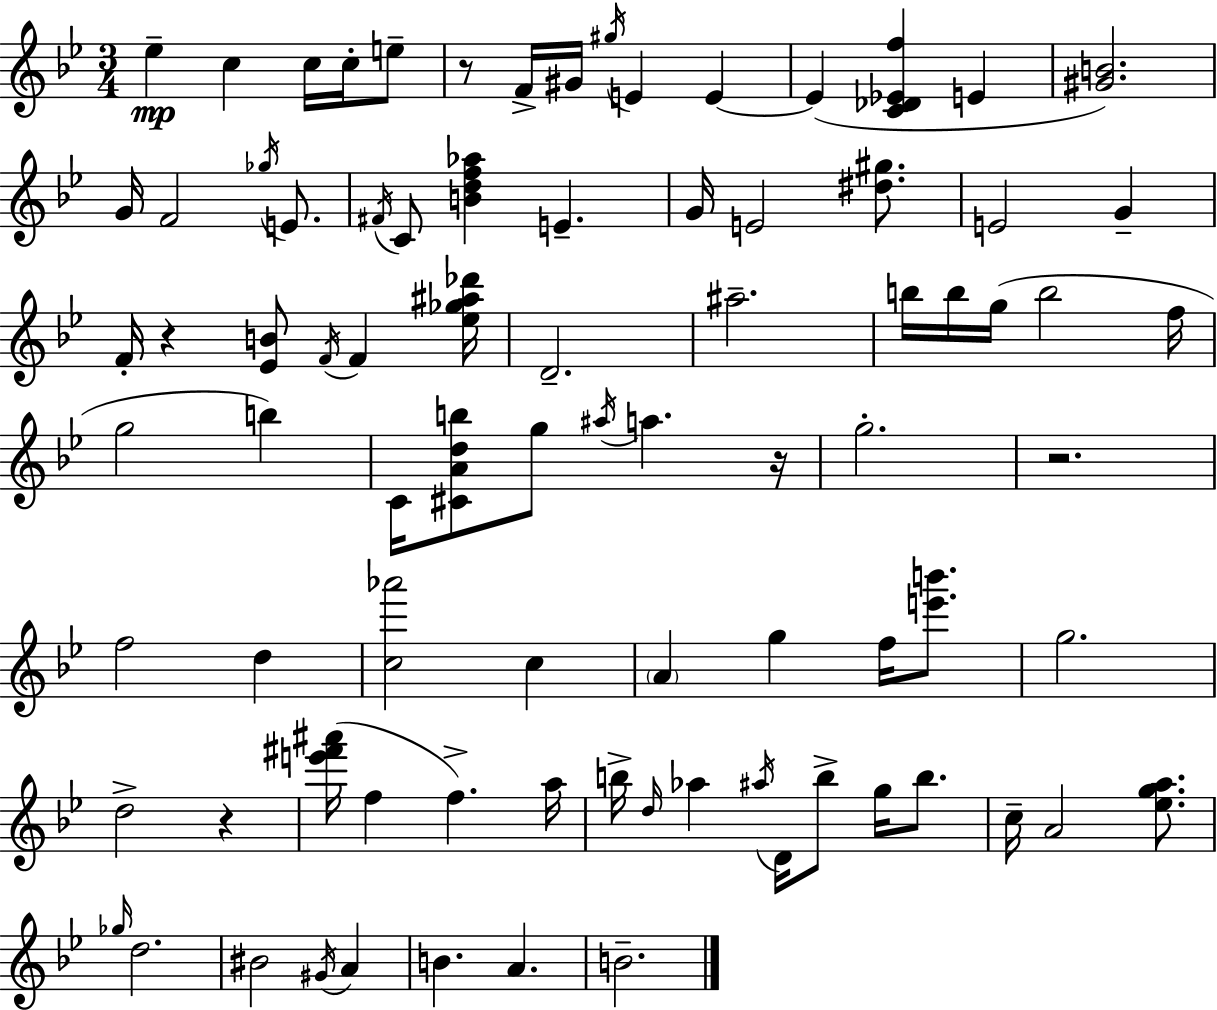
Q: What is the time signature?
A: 3/4